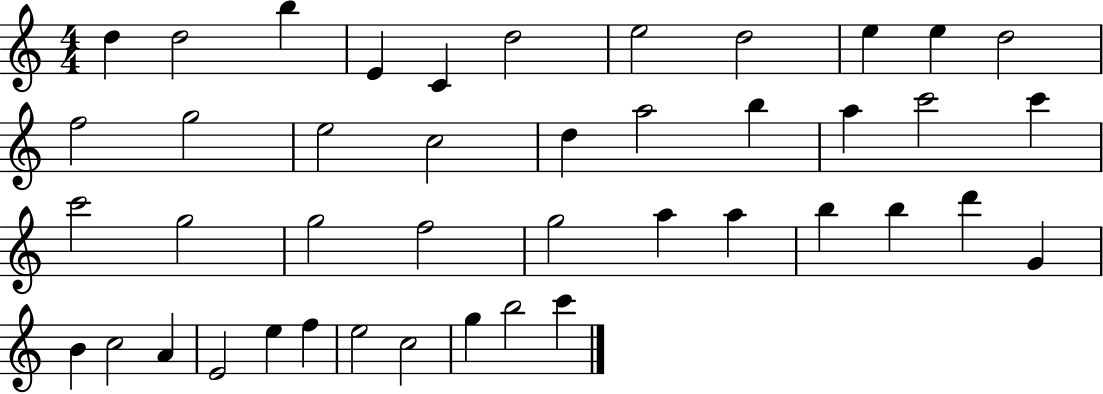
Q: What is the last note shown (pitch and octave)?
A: C6